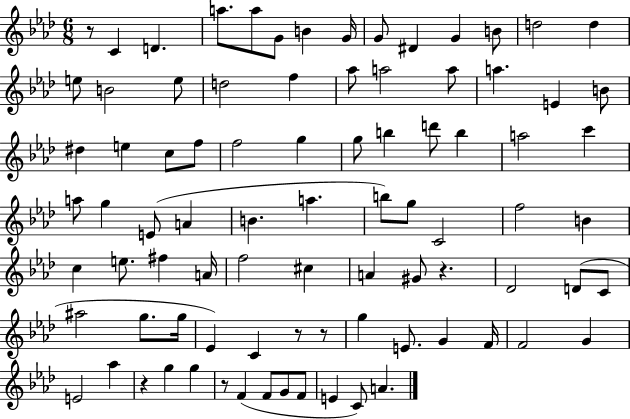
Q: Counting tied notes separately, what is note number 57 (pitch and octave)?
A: D4